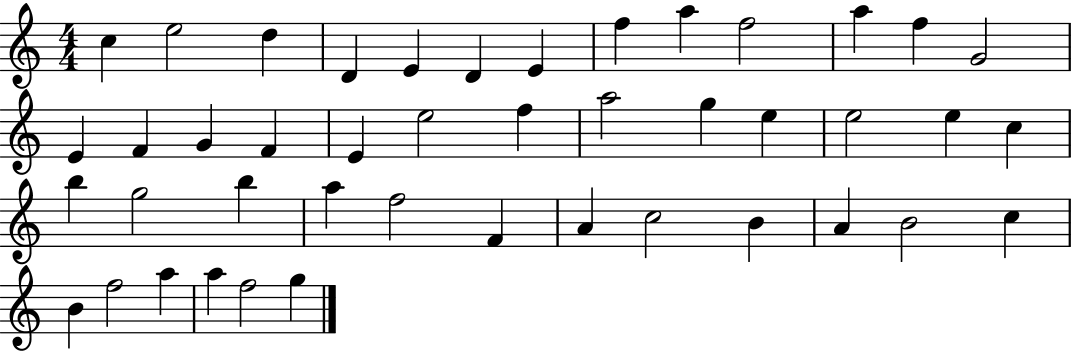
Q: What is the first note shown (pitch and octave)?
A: C5